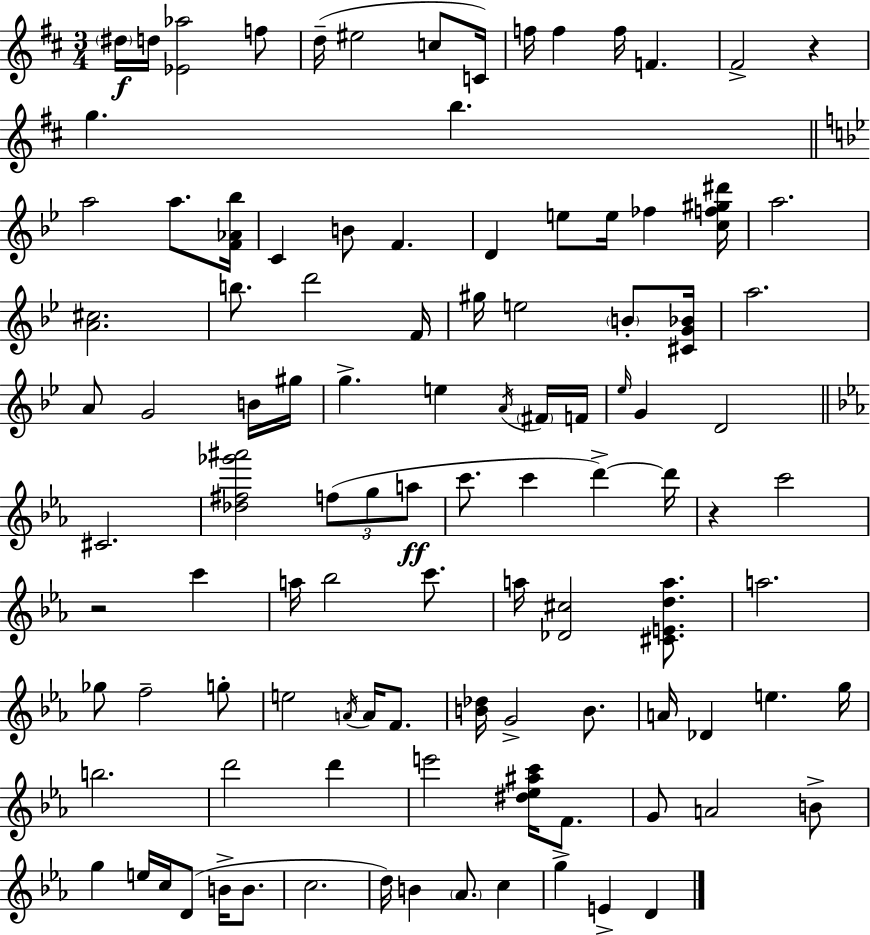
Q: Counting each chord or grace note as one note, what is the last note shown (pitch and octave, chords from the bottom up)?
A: D4